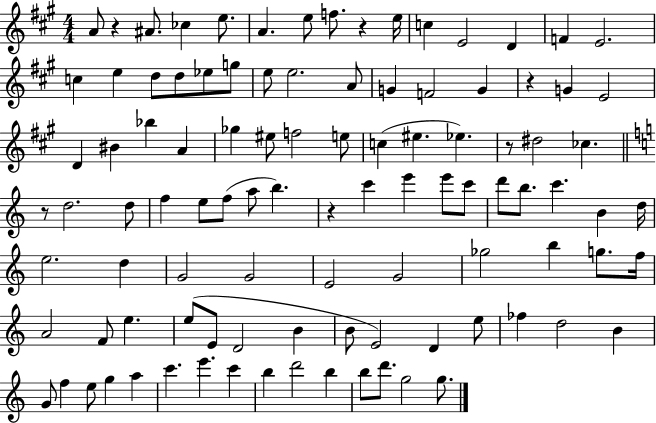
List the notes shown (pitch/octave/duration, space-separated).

A4/e R/q A#4/e. Cb5/q E5/e. A4/q. E5/e F5/e. R/q E5/s C5/q E4/h D4/q F4/q E4/h. C5/q E5/q D5/e D5/e Eb5/e G5/e E5/e E5/h. A4/e G4/q F4/h G4/q R/q G4/q E4/h D4/q B#4/q Bb5/q A4/q Gb5/q E#5/e F5/h E5/e C5/q E#5/q. Eb5/q. R/e D#5/h Cb5/q. R/e D5/h. D5/e F5/q E5/e F5/e A5/e B5/q. R/q C6/q E6/q E6/e C6/e D6/e B5/e. C6/q. B4/q D5/s E5/h. D5/q G4/h G4/h E4/h G4/h Gb5/h B5/q G5/e. F5/s A4/h F4/e E5/q. E5/e E4/e D4/h B4/q B4/e E4/h D4/q E5/e Fb5/q D5/h B4/q G4/e F5/q E5/e G5/q A5/q C6/q. E6/q. C6/q B5/q D6/h B5/q B5/e D6/e. G5/h G5/e.